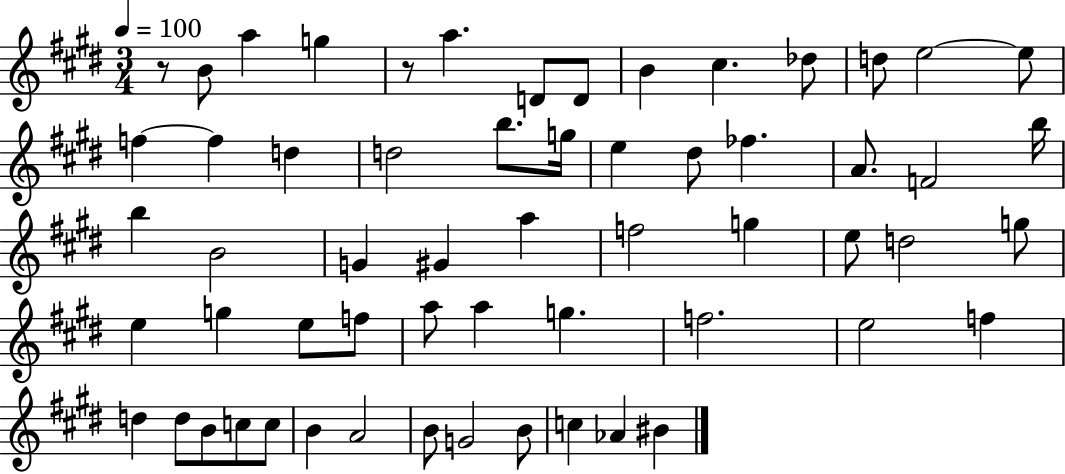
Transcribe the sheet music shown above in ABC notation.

X:1
T:
M:3/4
L:1/8
Q:1/4=100
K:E
z B a2 =g2 | z a3 =D =D | B2 c3 _d | =d e4- e |
=f2- =f2 =d2 | =d4 b3/2 =g/2 | e2 d _f3 | A3/2 =F4 b/2 |
b2 B4 | =G2 ^G2 a2 | =f4 =g2 | e =d4 =g |
e2 =g2 e =f | a a2 =g3 | =f6 | e4 =f2 |
=d2 =d B =c =c | B2 A4 | B =G4 B | =c2 _A2 ^B2 |]